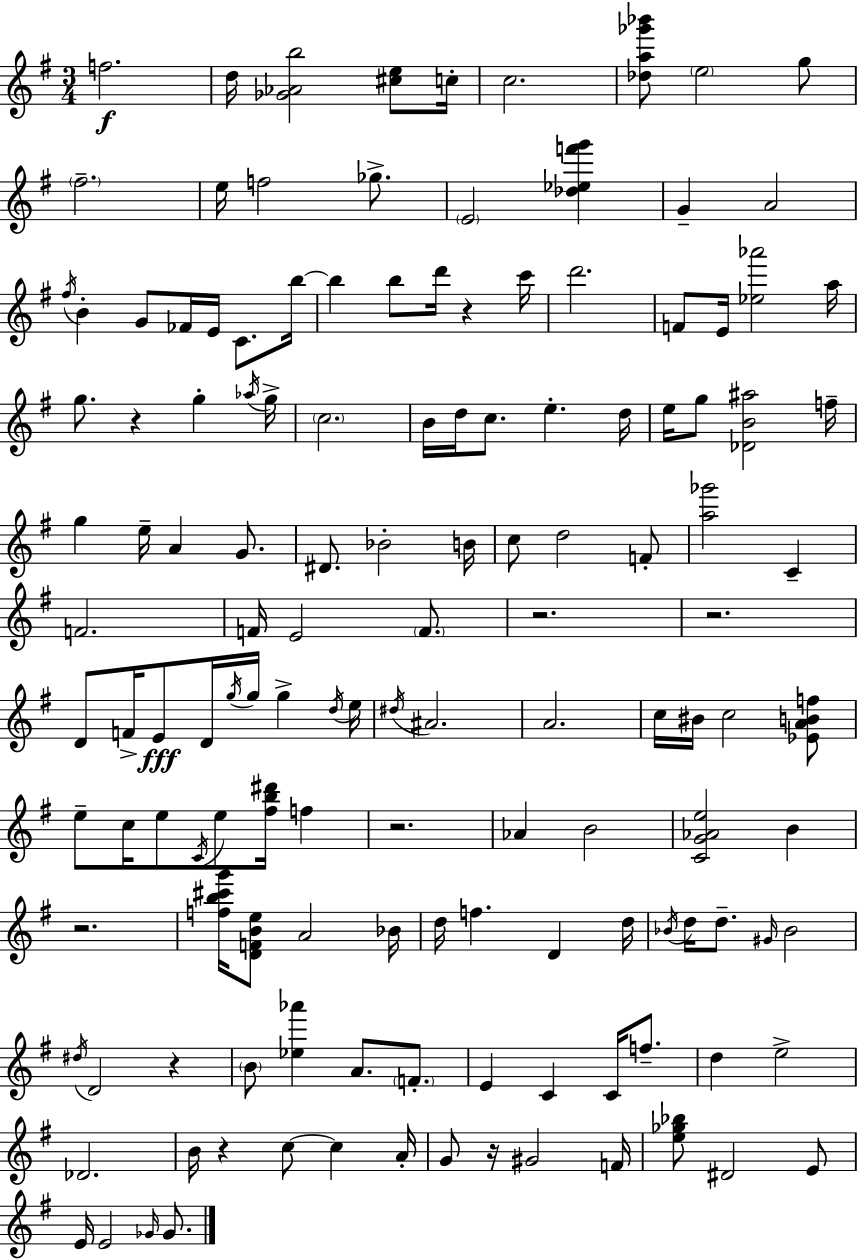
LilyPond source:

{
  \clef treble
  \numericTimeSignature
  \time 3/4
  \key e \minor
  f''2.\f | d''16 <ges' aes' b''>2 <cis'' e''>8 c''16-. | c''2. | <des'' a'' ges''' bes'''>8 \parenthesize e''2 g''8 | \break \parenthesize fis''2.-- | e''16 f''2 ges''8.-> | \parenthesize e'2 <des'' ees'' f''' g'''>4 | g'4-- a'2 | \break \acciaccatura { fis''16 } b'4-. g'8 fes'16 e'16 c'8. b''16~ | b''4 b''8 d'''16 r4 c'''16 | d'''2. | f'8 e'16 <ees'' aes'''>2 a''16 | \break g''8. r4 g''4-. \acciaccatura { aes''16 } g''16-> | \parenthesize c''2. | b'16 d''16 c''8. e''4.-. d''16 | e''16 g''8 <des' b' ais''>2 f''16-- | \break g''4 e''16-- a'4 g'8. | dis'8. bes'2-. b'16 | c''8 d''2 f'8-. | <a'' ges'''>2 c'4-- | \break f'2. | f'16 e'2 \parenthesize f'8. | r2. | r2. | \break d'8 f'16-> e'8\fff d'16 \acciaccatura { g''16 } g''16 g''4-> \acciaccatura { d''16 } e''16 | \acciaccatura { dis''16 } ais'2. | a'2. | c''16 bis'16 c''2 <ees' a' b' f''>8 | \break e''8-- c''16 e''8 \acciaccatura { c'16 } e''8 <fis'' b'' dis'''>16 f''4 | r2. | aes'4 b'2 | <c' g' aes' e''>2 b'4 | \break r2. | <f'' b'' cis''' g'''>16 <d' f' b' e''>8 a'2 bes'16 | d''16 f''4. d'4 d''16 | \acciaccatura { bes'16 } d''16 d''8.-- \grace { gis'16 } bes'2 | \break \acciaccatura { dis''16 } d'2 r4 | \parenthesize b'8 <ees'' aes'''>4 a'8. \parenthesize f'8.-. | e'4 c'4 c'16 f''8.-- | d''4 e''2-> | \break des'2. | b'16 r4 c''8~ c''4 a'16-. | g'8 r16 gis'2 f'16 | <e'' ges'' bes''>8 dis'2 e'8 | \break e'16 e'2 \grace { ges'16 } ges'8. | \bar "|."
}